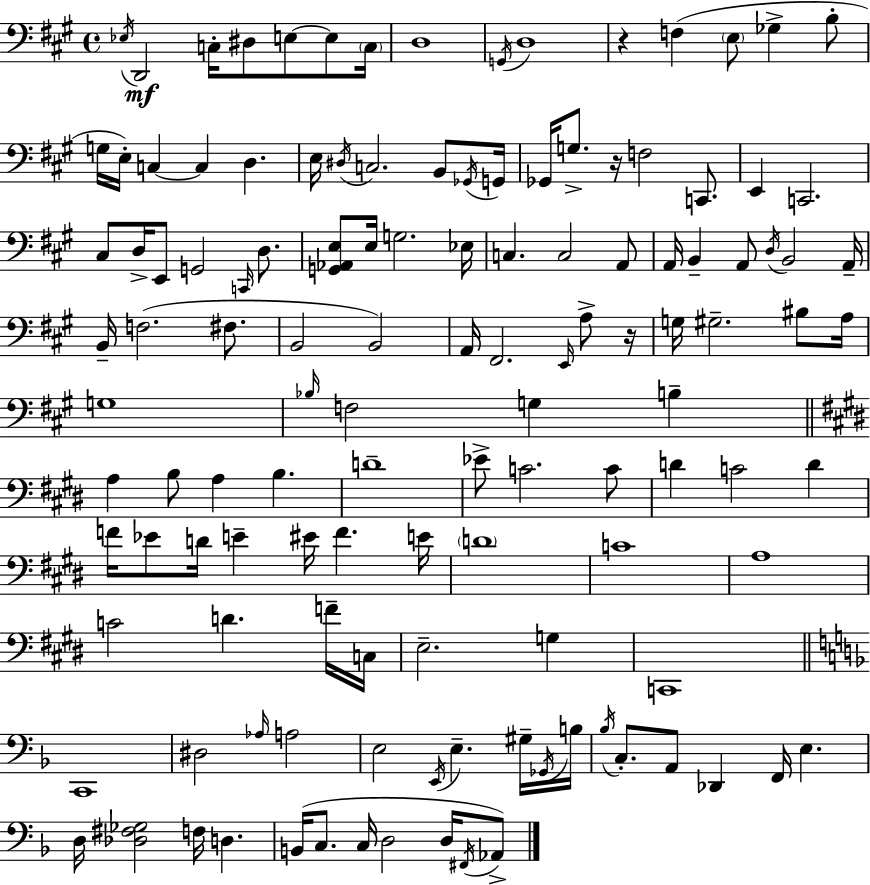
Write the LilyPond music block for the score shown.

{
  \clef bass
  \time 4/4
  \defaultTimeSignature
  \key a \major
  \acciaccatura { ees16 }\mf d,2 c16-. dis8 e8~ e8 \parenthesize c16 | d1 | \acciaccatura { g,16 } d1 | r4 f4( \parenthesize e8 ges4-> b8-. | \break g16 e16-.) c4~ c4 d4. | e16 \acciaccatura { dis16 } c2. b,8 \acciaccatura { ges,16 } g,16 | ges,16 g8.-> r16 f2 c,8. | e,4 c,2. | \break cis8 d16-> e,8 g,2 \grace { c,16 } d8. | <g, aes, e>8 e16 g2. ees16 | c4. c2 a,8 | a,16 b,4-- a,8 \acciaccatura { d16 } b,2 a,16-- | \break b,16-- f2.( fis8. | b,2 b,2) | a,16 fis,2. \grace { e,16 } a8-> r16 | g16 gis2.-- bis8 a16 | \break g1 | \grace { bes16 } f2 g4 b4-- | \bar "||" \break \key e \major a4 b8 a4 b4. | d'1-- | ees'8-> c'2. c'8 | d'4 c'2 d'4 | \break f'16 ees'8 d'16 e'4-- eis'16 f'4. e'16 | \parenthesize d'1 | c'1 | a1 | \break c'2 d'4. f'16-- c16 | e2.-- g4 | c,1 | \bar "||" \break \key d \minor c,1 | dis2 \grace { aes16 } a2 | e2 \acciaccatura { e,16 } e4.-- gis16-- \acciaccatura { ges,16 } b16 | \acciaccatura { bes16 } c8.-. a,8 des,4 f,16 e4. | \break d16 <des fis ges>2 f16 d4. | b,16( c8. c16 d2 d16 \acciaccatura { fis,16 }) aes,8-> | \bar "|."
}